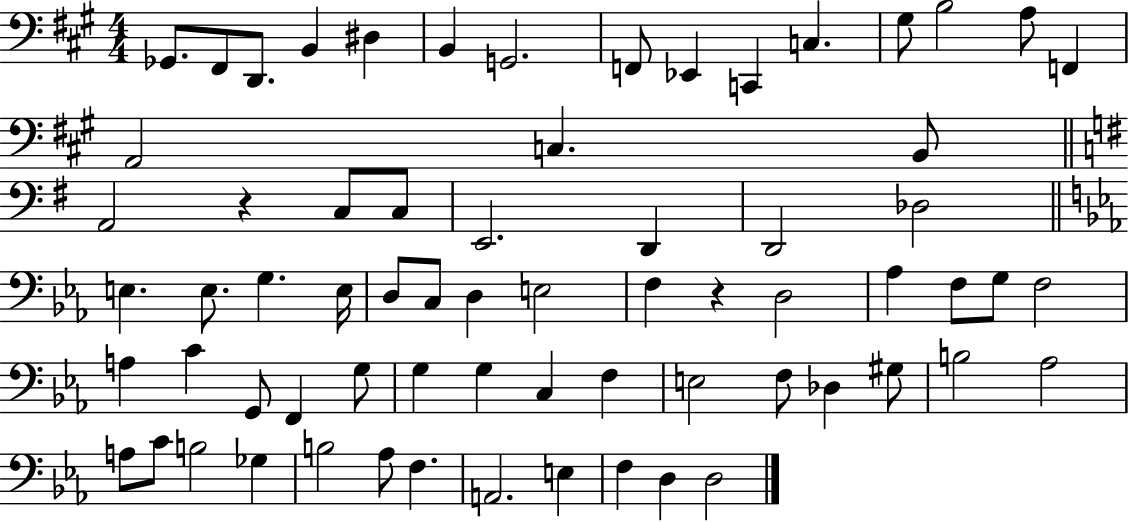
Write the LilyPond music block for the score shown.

{
  \clef bass
  \numericTimeSignature
  \time 4/4
  \key a \major
  ges,8. fis,8 d,8. b,4 dis4 | b,4 g,2. | f,8 ees,4 c,4 c4. | gis8 b2 a8 f,4 | \break a,2 c4. b,8 | \bar "||" \break \key e \minor a,2 r4 c8 c8 | e,2. d,4 | d,2 des2 | \bar "||" \break \key ees \major e4. e8. g4. e16 | d8 c8 d4 e2 | f4 r4 d2 | aes4 f8 g8 f2 | \break a4 c'4 g,8 f,4 g8 | g4 g4 c4 f4 | e2 f8 des4 gis8 | b2 aes2 | \break a8 c'8 b2 ges4 | b2 aes8 f4. | a,2. e4 | f4 d4 d2 | \break \bar "|."
}